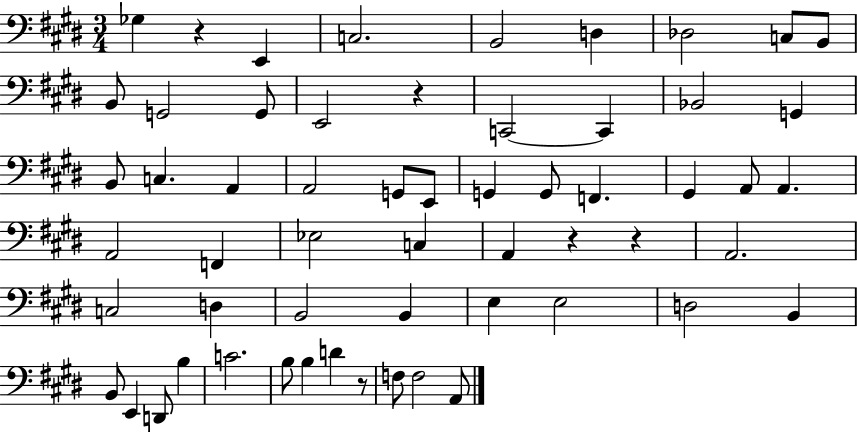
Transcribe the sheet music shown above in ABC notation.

X:1
T:
M:3/4
L:1/8
K:E clef=bass
_G,2 z2 E,,2 | =C,6 | B,,4 =D,2 | _D,4 =C, B,, |
B,, =G,,4 =G,, | E,,4 z2 | =C,,4- =C,,2 | _B,,4 =G,,2 |
B,, =C,3 A,,2 | A,,4 =G,, E,, | =G,,2 =G,, =F,,3 | G,,2 A,, A,,3 |
A,,4 =F,,2 | _E,4 =C,2 | A,,2 z2 z2 | A,,6 |
=C,4 =D,2 | B,,4 B,,2 | E,2 E,4 | =D,4 B,,2 |
B,, E,,2 =D,, B,2 | =C6 | B, B,2 =D2 z | =F, =F,4 A,, |]